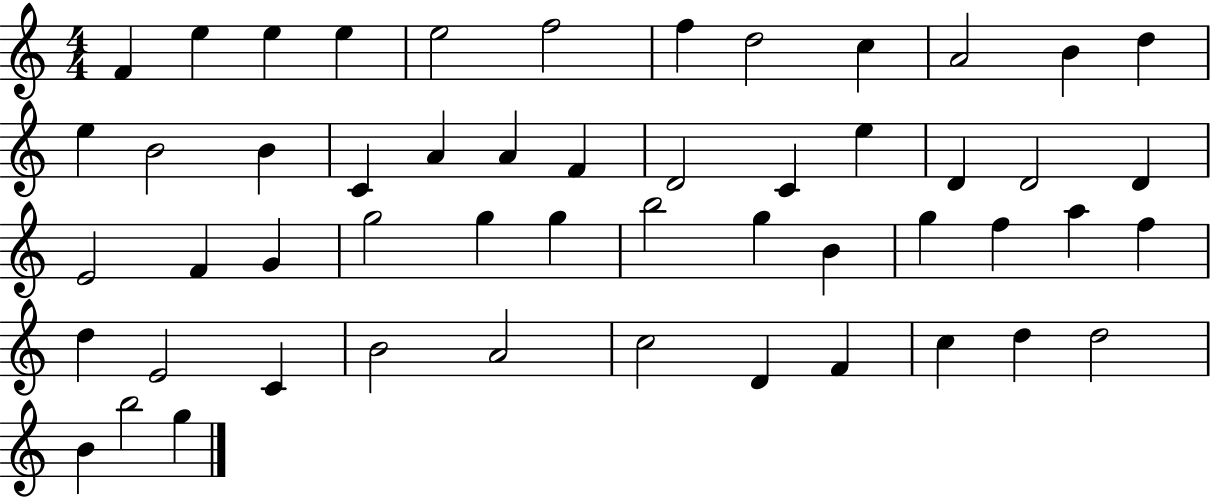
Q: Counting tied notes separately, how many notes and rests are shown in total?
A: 52